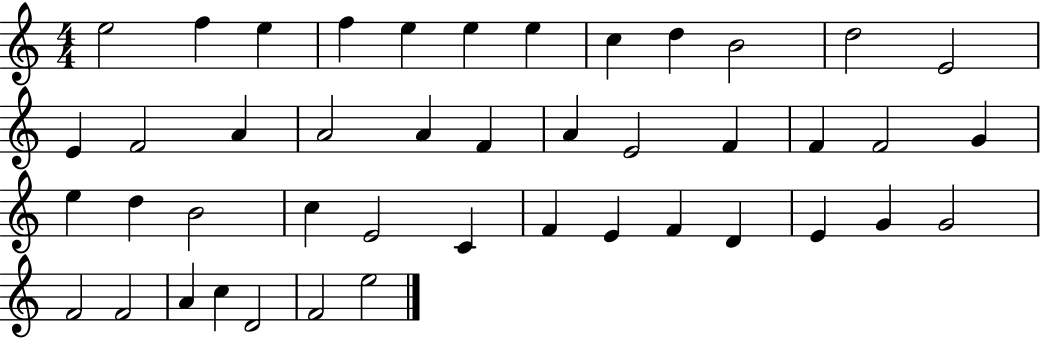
E5/h F5/q E5/q F5/q E5/q E5/q E5/q C5/q D5/q B4/h D5/h E4/h E4/q F4/h A4/q A4/h A4/q F4/q A4/q E4/h F4/q F4/q F4/h G4/q E5/q D5/q B4/h C5/q E4/h C4/q F4/q E4/q F4/q D4/q E4/q G4/q G4/h F4/h F4/h A4/q C5/q D4/h F4/h E5/h